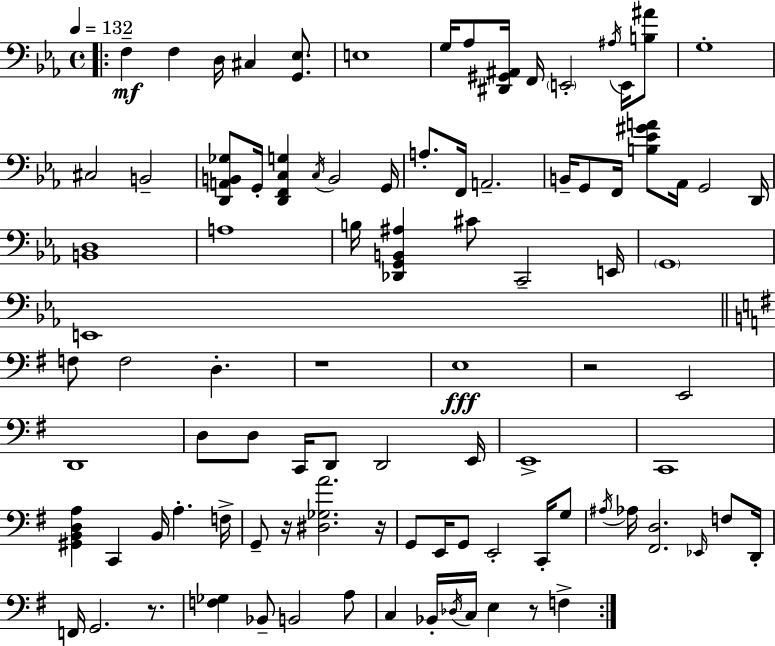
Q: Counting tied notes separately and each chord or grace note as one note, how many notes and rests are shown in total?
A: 93